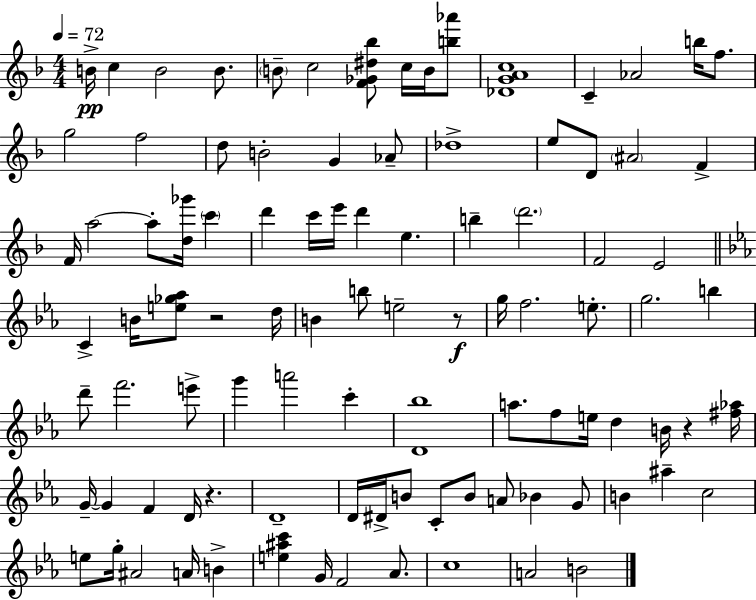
{
  \clef treble
  \numericTimeSignature
  \time 4/4
  \key d \minor
  \tempo 4 = 72
  b'16->\pp c''4 b'2 b'8. | \parenthesize b'8-- c''2 <f' ges' dis'' bes''>8 c''16 b'16 <b'' aes'''>8 | <des' g' a' c''>1 | c'4-- aes'2 b''16 f''8. | \break g''2 f''2 | d''8 b'2-. g'4 aes'8-- | des''1-> | e''8 d'8 \parenthesize ais'2 f'4-> | \break f'16 a''2~ a''8-. <d'' ges'''>16 \parenthesize c'''4 | d'''4 c'''16 e'''16 d'''4 e''4. | b''4-- \parenthesize d'''2. | f'2 e'2 | \break \bar "||" \break \key ees \major c'4-> b'16 <e'' ges'' aes''>8 r2 d''16 | b'4 b''8 e''2-- r8\f | g''16 f''2. e''8.-. | g''2. b''4 | \break d'''8-- f'''2. e'''8-> | g'''4 a'''2 c'''4-. | <d' bes''>1 | a''8. f''8 e''16 d''4 b'16 r4 <fis'' aes''>16 | \break g'16--~ g'4 f'4 d'16 r4. | d'1-- | d'16 dis'16-> b'8 c'8-. b'8 a'8 bes'4 g'8 | b'4 ais''4-- c''2 | \break e''8 g''16-. ais'2 a'16 b'4-> | <e'' ais'' c'''>4 g'16 f'2 aes'8. | c''1 | a'2 b'2 | \break \bar "|."
}